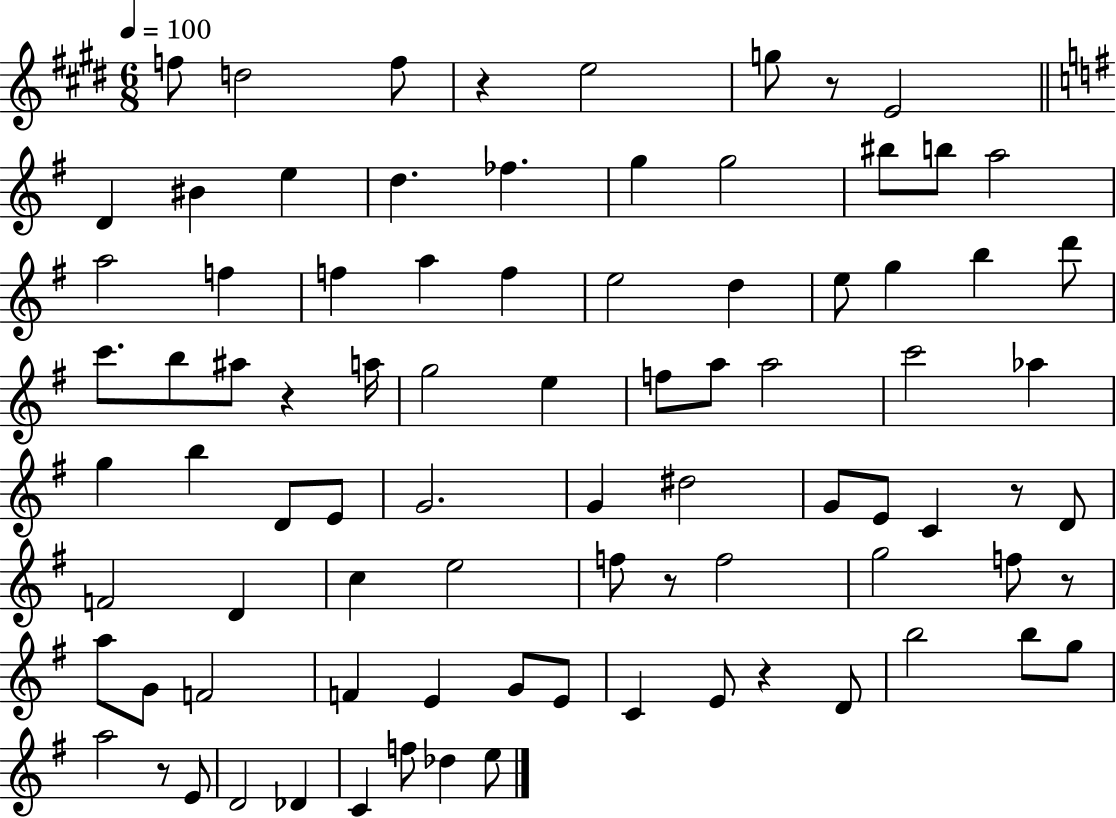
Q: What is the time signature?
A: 6/8